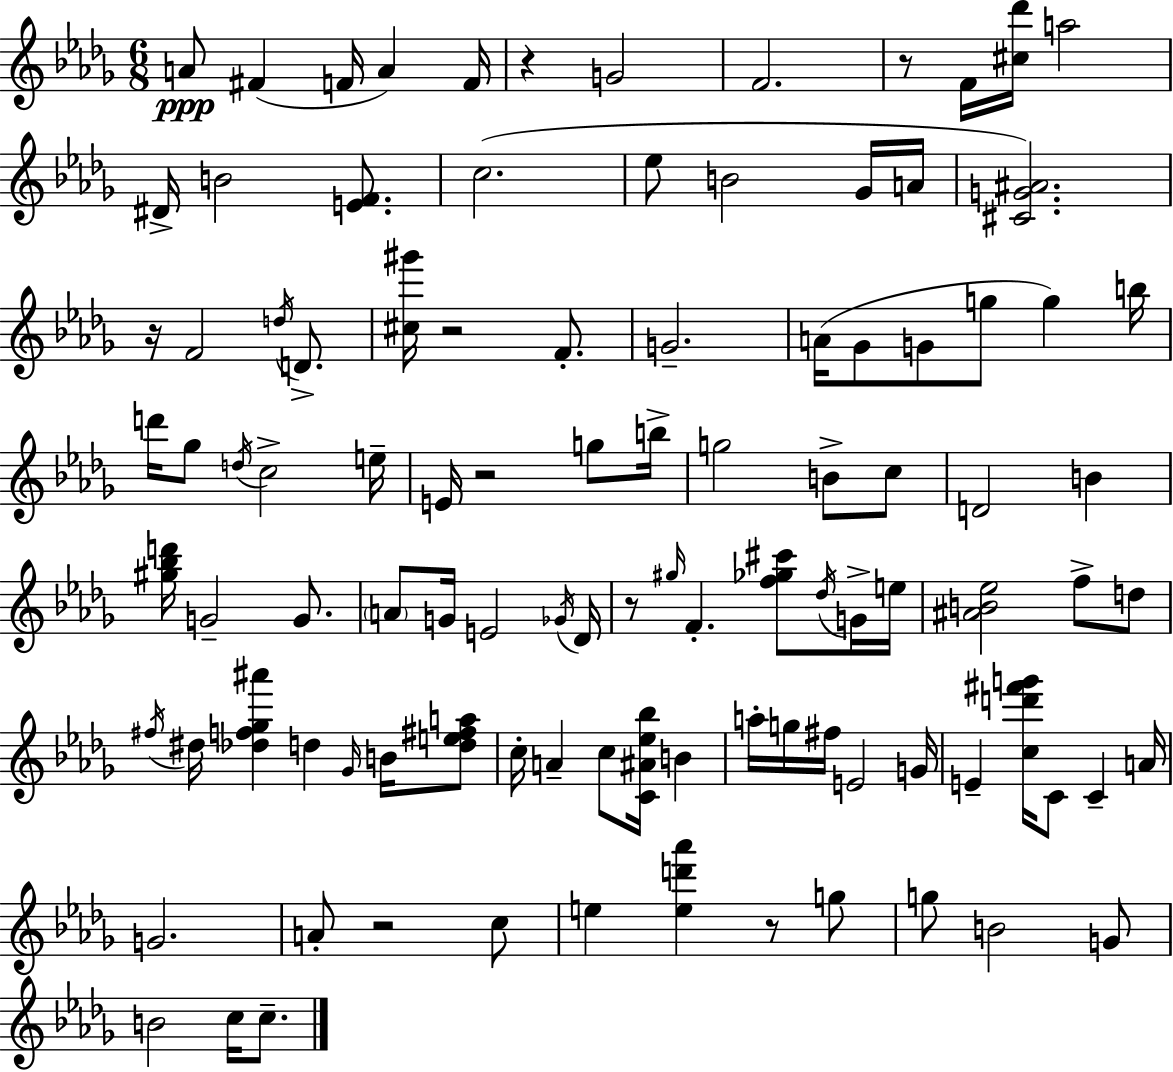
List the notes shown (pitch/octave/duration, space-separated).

A4/e F#4/q F4/s A4/q F4/s R/q G4/h F4/h. R/e F4/s [C#5,Db6]/s A5/h D#4/s B4/h [E4,F4]/e. C5/h. Eb5/e B4/h Gb4/s A4/s [C#4,G4,A#4]/h. R/s F4/h {D5/s} D4/e. [C#5,G#6]/s R/h F4/e. G4/h. A4/s Gb4/e G4/e G5/e G5/q B5/s D6/s Gb5/e {D5/s} C5/h E5/s E4/s R/h G5/e B5/s G5/h B4/e C5/e D4/h B4/q [G#5,Bb5,D6]/s G4/h G4/e. A4/e G4/s E4/h {Gb4/s} Db4/s R/e {G#5/s} F4/q. [F5,Gb5,C#6]/e {Db5/s} G4/s E5/s [A#4,B4,Eb5]/h F5/e D5/e {F#5/s} D#5/s [Db5,F5,Gb5,A#6]/q D5/q {Gb4/s} B4/s [D5,E5,F#5,A5]/e C5/s A4/q C5/e [C4,A#4,Eb5,Bb5]/s B4/q A5/s G5/s F#5/s E4/h G4/s E4/q [C5,D6,F#6,G6]/s C4/e C4/q A4/s G4/h. A4/e R/h C5/e E5/q [E5,D6,Ab6]/q R/e G5/e G5/e B4/h G4/e B4/h C5/s C5/e.